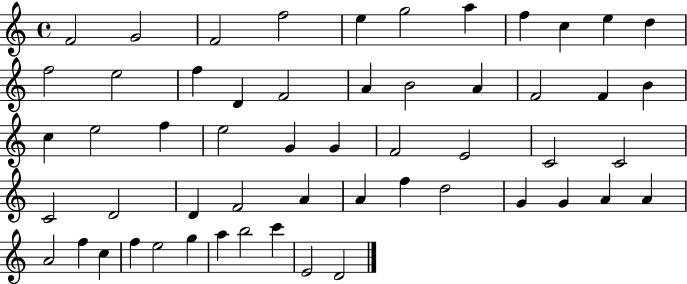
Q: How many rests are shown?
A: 0